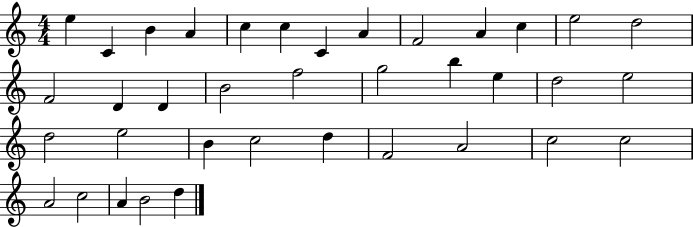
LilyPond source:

{
  \clef treble
  \numericTimeSignature
  \time 4/4
  \key c \major
  e''4 c'4 b'4 a'4 | c''4 c''4 c'4 a'4 | f'2 a'4 c''4 | e''2 d''2 | \break f'2 d'4 d'4 | b'2 f''2 | g''2 b''4 e''4 | d''2 e''2 | \break d''2 e''2 | b'4 c''2 d''4 | f'2 a'2 | c''2 c''2 | \break a'2 c''2 | a'4 b'2 d''4 | \bar "|."
}